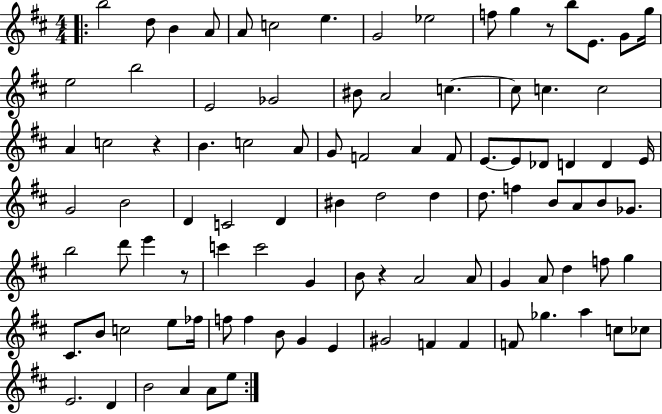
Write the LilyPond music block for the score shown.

{
  \clef treble
  \numericTimeSignature
  \time 4/4
  \key d \major
  \repeat volta 2 { \bar ".|:" b''2 d''8 b'4 a'8 | a'8 c''2 e''4. | g'2 ees''2 | f''8 g''4 r8 b''8 e'8. g'8 g''16 | \break e''2 b''2 | e'2 ges'2 | bis'8 a'2 c''4.~ | c''8 c''4. c''2 | \break a'4 c''2 r4 | b'4. c''2 a'8 | g'8 f'2 a'4 f'8 | e'8.~ e'8 des'8 d'4 d'4 e'16 | \break g'2 b'2 | d'4 c'2 d'4 | bis'4 d''2 d''4 | d''8. f''4 b'8 a'8 b'8 ges'8. | \break b''2 d'''8 e'''4 r8 | c'''4 c'''2 g'4 | b'8 r4 a'2 a'8 | g'4 a'8 d''4 f''8 g''4 | \break cis'8. b'8 c''2 e''8 fes''16 | f''8 f''4 b'8 g'4 e'4 | gis'2 f'4 f'4 | f'8 ges''4. a''4 c''8 ces''8 | \break e'2. d'4 | b'2 a'4 a'8 e''8 | }
}